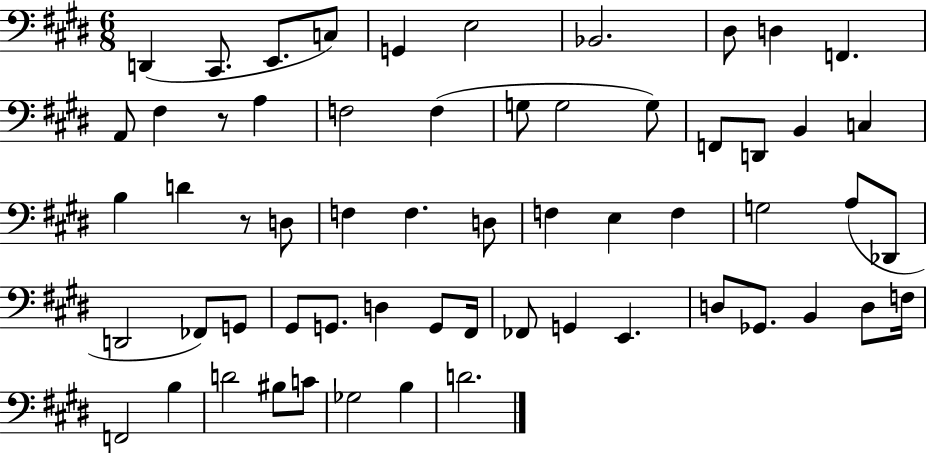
{
  \clef bass
  \numericTimeSignature
  \time 6/8
  \key e \major
  d,4( cis,8. e,8. c8) | g,4 e2 | bes,2. | dis8 d4 f,4. | \break a,8 fis4 r8 a4 | f2 f4( | g8 g2 g8) | f,8 d,8 b,4 c4 | \break b4 d'4 r8 d8 | f4 f4. d8 | f4 e4 f4 | g2 a8( des,8 | \break d,2 fes,8) g,8 | gis,8 g,8. d4 g,8 fis,16 | fes,8 g,4 e,4. | d8 ges,8. b,4 d8 f16 | \break f,2 b4 | d'2 bis8 c'8 | ges2 b4 | d'2. | \break \bar "|."
}